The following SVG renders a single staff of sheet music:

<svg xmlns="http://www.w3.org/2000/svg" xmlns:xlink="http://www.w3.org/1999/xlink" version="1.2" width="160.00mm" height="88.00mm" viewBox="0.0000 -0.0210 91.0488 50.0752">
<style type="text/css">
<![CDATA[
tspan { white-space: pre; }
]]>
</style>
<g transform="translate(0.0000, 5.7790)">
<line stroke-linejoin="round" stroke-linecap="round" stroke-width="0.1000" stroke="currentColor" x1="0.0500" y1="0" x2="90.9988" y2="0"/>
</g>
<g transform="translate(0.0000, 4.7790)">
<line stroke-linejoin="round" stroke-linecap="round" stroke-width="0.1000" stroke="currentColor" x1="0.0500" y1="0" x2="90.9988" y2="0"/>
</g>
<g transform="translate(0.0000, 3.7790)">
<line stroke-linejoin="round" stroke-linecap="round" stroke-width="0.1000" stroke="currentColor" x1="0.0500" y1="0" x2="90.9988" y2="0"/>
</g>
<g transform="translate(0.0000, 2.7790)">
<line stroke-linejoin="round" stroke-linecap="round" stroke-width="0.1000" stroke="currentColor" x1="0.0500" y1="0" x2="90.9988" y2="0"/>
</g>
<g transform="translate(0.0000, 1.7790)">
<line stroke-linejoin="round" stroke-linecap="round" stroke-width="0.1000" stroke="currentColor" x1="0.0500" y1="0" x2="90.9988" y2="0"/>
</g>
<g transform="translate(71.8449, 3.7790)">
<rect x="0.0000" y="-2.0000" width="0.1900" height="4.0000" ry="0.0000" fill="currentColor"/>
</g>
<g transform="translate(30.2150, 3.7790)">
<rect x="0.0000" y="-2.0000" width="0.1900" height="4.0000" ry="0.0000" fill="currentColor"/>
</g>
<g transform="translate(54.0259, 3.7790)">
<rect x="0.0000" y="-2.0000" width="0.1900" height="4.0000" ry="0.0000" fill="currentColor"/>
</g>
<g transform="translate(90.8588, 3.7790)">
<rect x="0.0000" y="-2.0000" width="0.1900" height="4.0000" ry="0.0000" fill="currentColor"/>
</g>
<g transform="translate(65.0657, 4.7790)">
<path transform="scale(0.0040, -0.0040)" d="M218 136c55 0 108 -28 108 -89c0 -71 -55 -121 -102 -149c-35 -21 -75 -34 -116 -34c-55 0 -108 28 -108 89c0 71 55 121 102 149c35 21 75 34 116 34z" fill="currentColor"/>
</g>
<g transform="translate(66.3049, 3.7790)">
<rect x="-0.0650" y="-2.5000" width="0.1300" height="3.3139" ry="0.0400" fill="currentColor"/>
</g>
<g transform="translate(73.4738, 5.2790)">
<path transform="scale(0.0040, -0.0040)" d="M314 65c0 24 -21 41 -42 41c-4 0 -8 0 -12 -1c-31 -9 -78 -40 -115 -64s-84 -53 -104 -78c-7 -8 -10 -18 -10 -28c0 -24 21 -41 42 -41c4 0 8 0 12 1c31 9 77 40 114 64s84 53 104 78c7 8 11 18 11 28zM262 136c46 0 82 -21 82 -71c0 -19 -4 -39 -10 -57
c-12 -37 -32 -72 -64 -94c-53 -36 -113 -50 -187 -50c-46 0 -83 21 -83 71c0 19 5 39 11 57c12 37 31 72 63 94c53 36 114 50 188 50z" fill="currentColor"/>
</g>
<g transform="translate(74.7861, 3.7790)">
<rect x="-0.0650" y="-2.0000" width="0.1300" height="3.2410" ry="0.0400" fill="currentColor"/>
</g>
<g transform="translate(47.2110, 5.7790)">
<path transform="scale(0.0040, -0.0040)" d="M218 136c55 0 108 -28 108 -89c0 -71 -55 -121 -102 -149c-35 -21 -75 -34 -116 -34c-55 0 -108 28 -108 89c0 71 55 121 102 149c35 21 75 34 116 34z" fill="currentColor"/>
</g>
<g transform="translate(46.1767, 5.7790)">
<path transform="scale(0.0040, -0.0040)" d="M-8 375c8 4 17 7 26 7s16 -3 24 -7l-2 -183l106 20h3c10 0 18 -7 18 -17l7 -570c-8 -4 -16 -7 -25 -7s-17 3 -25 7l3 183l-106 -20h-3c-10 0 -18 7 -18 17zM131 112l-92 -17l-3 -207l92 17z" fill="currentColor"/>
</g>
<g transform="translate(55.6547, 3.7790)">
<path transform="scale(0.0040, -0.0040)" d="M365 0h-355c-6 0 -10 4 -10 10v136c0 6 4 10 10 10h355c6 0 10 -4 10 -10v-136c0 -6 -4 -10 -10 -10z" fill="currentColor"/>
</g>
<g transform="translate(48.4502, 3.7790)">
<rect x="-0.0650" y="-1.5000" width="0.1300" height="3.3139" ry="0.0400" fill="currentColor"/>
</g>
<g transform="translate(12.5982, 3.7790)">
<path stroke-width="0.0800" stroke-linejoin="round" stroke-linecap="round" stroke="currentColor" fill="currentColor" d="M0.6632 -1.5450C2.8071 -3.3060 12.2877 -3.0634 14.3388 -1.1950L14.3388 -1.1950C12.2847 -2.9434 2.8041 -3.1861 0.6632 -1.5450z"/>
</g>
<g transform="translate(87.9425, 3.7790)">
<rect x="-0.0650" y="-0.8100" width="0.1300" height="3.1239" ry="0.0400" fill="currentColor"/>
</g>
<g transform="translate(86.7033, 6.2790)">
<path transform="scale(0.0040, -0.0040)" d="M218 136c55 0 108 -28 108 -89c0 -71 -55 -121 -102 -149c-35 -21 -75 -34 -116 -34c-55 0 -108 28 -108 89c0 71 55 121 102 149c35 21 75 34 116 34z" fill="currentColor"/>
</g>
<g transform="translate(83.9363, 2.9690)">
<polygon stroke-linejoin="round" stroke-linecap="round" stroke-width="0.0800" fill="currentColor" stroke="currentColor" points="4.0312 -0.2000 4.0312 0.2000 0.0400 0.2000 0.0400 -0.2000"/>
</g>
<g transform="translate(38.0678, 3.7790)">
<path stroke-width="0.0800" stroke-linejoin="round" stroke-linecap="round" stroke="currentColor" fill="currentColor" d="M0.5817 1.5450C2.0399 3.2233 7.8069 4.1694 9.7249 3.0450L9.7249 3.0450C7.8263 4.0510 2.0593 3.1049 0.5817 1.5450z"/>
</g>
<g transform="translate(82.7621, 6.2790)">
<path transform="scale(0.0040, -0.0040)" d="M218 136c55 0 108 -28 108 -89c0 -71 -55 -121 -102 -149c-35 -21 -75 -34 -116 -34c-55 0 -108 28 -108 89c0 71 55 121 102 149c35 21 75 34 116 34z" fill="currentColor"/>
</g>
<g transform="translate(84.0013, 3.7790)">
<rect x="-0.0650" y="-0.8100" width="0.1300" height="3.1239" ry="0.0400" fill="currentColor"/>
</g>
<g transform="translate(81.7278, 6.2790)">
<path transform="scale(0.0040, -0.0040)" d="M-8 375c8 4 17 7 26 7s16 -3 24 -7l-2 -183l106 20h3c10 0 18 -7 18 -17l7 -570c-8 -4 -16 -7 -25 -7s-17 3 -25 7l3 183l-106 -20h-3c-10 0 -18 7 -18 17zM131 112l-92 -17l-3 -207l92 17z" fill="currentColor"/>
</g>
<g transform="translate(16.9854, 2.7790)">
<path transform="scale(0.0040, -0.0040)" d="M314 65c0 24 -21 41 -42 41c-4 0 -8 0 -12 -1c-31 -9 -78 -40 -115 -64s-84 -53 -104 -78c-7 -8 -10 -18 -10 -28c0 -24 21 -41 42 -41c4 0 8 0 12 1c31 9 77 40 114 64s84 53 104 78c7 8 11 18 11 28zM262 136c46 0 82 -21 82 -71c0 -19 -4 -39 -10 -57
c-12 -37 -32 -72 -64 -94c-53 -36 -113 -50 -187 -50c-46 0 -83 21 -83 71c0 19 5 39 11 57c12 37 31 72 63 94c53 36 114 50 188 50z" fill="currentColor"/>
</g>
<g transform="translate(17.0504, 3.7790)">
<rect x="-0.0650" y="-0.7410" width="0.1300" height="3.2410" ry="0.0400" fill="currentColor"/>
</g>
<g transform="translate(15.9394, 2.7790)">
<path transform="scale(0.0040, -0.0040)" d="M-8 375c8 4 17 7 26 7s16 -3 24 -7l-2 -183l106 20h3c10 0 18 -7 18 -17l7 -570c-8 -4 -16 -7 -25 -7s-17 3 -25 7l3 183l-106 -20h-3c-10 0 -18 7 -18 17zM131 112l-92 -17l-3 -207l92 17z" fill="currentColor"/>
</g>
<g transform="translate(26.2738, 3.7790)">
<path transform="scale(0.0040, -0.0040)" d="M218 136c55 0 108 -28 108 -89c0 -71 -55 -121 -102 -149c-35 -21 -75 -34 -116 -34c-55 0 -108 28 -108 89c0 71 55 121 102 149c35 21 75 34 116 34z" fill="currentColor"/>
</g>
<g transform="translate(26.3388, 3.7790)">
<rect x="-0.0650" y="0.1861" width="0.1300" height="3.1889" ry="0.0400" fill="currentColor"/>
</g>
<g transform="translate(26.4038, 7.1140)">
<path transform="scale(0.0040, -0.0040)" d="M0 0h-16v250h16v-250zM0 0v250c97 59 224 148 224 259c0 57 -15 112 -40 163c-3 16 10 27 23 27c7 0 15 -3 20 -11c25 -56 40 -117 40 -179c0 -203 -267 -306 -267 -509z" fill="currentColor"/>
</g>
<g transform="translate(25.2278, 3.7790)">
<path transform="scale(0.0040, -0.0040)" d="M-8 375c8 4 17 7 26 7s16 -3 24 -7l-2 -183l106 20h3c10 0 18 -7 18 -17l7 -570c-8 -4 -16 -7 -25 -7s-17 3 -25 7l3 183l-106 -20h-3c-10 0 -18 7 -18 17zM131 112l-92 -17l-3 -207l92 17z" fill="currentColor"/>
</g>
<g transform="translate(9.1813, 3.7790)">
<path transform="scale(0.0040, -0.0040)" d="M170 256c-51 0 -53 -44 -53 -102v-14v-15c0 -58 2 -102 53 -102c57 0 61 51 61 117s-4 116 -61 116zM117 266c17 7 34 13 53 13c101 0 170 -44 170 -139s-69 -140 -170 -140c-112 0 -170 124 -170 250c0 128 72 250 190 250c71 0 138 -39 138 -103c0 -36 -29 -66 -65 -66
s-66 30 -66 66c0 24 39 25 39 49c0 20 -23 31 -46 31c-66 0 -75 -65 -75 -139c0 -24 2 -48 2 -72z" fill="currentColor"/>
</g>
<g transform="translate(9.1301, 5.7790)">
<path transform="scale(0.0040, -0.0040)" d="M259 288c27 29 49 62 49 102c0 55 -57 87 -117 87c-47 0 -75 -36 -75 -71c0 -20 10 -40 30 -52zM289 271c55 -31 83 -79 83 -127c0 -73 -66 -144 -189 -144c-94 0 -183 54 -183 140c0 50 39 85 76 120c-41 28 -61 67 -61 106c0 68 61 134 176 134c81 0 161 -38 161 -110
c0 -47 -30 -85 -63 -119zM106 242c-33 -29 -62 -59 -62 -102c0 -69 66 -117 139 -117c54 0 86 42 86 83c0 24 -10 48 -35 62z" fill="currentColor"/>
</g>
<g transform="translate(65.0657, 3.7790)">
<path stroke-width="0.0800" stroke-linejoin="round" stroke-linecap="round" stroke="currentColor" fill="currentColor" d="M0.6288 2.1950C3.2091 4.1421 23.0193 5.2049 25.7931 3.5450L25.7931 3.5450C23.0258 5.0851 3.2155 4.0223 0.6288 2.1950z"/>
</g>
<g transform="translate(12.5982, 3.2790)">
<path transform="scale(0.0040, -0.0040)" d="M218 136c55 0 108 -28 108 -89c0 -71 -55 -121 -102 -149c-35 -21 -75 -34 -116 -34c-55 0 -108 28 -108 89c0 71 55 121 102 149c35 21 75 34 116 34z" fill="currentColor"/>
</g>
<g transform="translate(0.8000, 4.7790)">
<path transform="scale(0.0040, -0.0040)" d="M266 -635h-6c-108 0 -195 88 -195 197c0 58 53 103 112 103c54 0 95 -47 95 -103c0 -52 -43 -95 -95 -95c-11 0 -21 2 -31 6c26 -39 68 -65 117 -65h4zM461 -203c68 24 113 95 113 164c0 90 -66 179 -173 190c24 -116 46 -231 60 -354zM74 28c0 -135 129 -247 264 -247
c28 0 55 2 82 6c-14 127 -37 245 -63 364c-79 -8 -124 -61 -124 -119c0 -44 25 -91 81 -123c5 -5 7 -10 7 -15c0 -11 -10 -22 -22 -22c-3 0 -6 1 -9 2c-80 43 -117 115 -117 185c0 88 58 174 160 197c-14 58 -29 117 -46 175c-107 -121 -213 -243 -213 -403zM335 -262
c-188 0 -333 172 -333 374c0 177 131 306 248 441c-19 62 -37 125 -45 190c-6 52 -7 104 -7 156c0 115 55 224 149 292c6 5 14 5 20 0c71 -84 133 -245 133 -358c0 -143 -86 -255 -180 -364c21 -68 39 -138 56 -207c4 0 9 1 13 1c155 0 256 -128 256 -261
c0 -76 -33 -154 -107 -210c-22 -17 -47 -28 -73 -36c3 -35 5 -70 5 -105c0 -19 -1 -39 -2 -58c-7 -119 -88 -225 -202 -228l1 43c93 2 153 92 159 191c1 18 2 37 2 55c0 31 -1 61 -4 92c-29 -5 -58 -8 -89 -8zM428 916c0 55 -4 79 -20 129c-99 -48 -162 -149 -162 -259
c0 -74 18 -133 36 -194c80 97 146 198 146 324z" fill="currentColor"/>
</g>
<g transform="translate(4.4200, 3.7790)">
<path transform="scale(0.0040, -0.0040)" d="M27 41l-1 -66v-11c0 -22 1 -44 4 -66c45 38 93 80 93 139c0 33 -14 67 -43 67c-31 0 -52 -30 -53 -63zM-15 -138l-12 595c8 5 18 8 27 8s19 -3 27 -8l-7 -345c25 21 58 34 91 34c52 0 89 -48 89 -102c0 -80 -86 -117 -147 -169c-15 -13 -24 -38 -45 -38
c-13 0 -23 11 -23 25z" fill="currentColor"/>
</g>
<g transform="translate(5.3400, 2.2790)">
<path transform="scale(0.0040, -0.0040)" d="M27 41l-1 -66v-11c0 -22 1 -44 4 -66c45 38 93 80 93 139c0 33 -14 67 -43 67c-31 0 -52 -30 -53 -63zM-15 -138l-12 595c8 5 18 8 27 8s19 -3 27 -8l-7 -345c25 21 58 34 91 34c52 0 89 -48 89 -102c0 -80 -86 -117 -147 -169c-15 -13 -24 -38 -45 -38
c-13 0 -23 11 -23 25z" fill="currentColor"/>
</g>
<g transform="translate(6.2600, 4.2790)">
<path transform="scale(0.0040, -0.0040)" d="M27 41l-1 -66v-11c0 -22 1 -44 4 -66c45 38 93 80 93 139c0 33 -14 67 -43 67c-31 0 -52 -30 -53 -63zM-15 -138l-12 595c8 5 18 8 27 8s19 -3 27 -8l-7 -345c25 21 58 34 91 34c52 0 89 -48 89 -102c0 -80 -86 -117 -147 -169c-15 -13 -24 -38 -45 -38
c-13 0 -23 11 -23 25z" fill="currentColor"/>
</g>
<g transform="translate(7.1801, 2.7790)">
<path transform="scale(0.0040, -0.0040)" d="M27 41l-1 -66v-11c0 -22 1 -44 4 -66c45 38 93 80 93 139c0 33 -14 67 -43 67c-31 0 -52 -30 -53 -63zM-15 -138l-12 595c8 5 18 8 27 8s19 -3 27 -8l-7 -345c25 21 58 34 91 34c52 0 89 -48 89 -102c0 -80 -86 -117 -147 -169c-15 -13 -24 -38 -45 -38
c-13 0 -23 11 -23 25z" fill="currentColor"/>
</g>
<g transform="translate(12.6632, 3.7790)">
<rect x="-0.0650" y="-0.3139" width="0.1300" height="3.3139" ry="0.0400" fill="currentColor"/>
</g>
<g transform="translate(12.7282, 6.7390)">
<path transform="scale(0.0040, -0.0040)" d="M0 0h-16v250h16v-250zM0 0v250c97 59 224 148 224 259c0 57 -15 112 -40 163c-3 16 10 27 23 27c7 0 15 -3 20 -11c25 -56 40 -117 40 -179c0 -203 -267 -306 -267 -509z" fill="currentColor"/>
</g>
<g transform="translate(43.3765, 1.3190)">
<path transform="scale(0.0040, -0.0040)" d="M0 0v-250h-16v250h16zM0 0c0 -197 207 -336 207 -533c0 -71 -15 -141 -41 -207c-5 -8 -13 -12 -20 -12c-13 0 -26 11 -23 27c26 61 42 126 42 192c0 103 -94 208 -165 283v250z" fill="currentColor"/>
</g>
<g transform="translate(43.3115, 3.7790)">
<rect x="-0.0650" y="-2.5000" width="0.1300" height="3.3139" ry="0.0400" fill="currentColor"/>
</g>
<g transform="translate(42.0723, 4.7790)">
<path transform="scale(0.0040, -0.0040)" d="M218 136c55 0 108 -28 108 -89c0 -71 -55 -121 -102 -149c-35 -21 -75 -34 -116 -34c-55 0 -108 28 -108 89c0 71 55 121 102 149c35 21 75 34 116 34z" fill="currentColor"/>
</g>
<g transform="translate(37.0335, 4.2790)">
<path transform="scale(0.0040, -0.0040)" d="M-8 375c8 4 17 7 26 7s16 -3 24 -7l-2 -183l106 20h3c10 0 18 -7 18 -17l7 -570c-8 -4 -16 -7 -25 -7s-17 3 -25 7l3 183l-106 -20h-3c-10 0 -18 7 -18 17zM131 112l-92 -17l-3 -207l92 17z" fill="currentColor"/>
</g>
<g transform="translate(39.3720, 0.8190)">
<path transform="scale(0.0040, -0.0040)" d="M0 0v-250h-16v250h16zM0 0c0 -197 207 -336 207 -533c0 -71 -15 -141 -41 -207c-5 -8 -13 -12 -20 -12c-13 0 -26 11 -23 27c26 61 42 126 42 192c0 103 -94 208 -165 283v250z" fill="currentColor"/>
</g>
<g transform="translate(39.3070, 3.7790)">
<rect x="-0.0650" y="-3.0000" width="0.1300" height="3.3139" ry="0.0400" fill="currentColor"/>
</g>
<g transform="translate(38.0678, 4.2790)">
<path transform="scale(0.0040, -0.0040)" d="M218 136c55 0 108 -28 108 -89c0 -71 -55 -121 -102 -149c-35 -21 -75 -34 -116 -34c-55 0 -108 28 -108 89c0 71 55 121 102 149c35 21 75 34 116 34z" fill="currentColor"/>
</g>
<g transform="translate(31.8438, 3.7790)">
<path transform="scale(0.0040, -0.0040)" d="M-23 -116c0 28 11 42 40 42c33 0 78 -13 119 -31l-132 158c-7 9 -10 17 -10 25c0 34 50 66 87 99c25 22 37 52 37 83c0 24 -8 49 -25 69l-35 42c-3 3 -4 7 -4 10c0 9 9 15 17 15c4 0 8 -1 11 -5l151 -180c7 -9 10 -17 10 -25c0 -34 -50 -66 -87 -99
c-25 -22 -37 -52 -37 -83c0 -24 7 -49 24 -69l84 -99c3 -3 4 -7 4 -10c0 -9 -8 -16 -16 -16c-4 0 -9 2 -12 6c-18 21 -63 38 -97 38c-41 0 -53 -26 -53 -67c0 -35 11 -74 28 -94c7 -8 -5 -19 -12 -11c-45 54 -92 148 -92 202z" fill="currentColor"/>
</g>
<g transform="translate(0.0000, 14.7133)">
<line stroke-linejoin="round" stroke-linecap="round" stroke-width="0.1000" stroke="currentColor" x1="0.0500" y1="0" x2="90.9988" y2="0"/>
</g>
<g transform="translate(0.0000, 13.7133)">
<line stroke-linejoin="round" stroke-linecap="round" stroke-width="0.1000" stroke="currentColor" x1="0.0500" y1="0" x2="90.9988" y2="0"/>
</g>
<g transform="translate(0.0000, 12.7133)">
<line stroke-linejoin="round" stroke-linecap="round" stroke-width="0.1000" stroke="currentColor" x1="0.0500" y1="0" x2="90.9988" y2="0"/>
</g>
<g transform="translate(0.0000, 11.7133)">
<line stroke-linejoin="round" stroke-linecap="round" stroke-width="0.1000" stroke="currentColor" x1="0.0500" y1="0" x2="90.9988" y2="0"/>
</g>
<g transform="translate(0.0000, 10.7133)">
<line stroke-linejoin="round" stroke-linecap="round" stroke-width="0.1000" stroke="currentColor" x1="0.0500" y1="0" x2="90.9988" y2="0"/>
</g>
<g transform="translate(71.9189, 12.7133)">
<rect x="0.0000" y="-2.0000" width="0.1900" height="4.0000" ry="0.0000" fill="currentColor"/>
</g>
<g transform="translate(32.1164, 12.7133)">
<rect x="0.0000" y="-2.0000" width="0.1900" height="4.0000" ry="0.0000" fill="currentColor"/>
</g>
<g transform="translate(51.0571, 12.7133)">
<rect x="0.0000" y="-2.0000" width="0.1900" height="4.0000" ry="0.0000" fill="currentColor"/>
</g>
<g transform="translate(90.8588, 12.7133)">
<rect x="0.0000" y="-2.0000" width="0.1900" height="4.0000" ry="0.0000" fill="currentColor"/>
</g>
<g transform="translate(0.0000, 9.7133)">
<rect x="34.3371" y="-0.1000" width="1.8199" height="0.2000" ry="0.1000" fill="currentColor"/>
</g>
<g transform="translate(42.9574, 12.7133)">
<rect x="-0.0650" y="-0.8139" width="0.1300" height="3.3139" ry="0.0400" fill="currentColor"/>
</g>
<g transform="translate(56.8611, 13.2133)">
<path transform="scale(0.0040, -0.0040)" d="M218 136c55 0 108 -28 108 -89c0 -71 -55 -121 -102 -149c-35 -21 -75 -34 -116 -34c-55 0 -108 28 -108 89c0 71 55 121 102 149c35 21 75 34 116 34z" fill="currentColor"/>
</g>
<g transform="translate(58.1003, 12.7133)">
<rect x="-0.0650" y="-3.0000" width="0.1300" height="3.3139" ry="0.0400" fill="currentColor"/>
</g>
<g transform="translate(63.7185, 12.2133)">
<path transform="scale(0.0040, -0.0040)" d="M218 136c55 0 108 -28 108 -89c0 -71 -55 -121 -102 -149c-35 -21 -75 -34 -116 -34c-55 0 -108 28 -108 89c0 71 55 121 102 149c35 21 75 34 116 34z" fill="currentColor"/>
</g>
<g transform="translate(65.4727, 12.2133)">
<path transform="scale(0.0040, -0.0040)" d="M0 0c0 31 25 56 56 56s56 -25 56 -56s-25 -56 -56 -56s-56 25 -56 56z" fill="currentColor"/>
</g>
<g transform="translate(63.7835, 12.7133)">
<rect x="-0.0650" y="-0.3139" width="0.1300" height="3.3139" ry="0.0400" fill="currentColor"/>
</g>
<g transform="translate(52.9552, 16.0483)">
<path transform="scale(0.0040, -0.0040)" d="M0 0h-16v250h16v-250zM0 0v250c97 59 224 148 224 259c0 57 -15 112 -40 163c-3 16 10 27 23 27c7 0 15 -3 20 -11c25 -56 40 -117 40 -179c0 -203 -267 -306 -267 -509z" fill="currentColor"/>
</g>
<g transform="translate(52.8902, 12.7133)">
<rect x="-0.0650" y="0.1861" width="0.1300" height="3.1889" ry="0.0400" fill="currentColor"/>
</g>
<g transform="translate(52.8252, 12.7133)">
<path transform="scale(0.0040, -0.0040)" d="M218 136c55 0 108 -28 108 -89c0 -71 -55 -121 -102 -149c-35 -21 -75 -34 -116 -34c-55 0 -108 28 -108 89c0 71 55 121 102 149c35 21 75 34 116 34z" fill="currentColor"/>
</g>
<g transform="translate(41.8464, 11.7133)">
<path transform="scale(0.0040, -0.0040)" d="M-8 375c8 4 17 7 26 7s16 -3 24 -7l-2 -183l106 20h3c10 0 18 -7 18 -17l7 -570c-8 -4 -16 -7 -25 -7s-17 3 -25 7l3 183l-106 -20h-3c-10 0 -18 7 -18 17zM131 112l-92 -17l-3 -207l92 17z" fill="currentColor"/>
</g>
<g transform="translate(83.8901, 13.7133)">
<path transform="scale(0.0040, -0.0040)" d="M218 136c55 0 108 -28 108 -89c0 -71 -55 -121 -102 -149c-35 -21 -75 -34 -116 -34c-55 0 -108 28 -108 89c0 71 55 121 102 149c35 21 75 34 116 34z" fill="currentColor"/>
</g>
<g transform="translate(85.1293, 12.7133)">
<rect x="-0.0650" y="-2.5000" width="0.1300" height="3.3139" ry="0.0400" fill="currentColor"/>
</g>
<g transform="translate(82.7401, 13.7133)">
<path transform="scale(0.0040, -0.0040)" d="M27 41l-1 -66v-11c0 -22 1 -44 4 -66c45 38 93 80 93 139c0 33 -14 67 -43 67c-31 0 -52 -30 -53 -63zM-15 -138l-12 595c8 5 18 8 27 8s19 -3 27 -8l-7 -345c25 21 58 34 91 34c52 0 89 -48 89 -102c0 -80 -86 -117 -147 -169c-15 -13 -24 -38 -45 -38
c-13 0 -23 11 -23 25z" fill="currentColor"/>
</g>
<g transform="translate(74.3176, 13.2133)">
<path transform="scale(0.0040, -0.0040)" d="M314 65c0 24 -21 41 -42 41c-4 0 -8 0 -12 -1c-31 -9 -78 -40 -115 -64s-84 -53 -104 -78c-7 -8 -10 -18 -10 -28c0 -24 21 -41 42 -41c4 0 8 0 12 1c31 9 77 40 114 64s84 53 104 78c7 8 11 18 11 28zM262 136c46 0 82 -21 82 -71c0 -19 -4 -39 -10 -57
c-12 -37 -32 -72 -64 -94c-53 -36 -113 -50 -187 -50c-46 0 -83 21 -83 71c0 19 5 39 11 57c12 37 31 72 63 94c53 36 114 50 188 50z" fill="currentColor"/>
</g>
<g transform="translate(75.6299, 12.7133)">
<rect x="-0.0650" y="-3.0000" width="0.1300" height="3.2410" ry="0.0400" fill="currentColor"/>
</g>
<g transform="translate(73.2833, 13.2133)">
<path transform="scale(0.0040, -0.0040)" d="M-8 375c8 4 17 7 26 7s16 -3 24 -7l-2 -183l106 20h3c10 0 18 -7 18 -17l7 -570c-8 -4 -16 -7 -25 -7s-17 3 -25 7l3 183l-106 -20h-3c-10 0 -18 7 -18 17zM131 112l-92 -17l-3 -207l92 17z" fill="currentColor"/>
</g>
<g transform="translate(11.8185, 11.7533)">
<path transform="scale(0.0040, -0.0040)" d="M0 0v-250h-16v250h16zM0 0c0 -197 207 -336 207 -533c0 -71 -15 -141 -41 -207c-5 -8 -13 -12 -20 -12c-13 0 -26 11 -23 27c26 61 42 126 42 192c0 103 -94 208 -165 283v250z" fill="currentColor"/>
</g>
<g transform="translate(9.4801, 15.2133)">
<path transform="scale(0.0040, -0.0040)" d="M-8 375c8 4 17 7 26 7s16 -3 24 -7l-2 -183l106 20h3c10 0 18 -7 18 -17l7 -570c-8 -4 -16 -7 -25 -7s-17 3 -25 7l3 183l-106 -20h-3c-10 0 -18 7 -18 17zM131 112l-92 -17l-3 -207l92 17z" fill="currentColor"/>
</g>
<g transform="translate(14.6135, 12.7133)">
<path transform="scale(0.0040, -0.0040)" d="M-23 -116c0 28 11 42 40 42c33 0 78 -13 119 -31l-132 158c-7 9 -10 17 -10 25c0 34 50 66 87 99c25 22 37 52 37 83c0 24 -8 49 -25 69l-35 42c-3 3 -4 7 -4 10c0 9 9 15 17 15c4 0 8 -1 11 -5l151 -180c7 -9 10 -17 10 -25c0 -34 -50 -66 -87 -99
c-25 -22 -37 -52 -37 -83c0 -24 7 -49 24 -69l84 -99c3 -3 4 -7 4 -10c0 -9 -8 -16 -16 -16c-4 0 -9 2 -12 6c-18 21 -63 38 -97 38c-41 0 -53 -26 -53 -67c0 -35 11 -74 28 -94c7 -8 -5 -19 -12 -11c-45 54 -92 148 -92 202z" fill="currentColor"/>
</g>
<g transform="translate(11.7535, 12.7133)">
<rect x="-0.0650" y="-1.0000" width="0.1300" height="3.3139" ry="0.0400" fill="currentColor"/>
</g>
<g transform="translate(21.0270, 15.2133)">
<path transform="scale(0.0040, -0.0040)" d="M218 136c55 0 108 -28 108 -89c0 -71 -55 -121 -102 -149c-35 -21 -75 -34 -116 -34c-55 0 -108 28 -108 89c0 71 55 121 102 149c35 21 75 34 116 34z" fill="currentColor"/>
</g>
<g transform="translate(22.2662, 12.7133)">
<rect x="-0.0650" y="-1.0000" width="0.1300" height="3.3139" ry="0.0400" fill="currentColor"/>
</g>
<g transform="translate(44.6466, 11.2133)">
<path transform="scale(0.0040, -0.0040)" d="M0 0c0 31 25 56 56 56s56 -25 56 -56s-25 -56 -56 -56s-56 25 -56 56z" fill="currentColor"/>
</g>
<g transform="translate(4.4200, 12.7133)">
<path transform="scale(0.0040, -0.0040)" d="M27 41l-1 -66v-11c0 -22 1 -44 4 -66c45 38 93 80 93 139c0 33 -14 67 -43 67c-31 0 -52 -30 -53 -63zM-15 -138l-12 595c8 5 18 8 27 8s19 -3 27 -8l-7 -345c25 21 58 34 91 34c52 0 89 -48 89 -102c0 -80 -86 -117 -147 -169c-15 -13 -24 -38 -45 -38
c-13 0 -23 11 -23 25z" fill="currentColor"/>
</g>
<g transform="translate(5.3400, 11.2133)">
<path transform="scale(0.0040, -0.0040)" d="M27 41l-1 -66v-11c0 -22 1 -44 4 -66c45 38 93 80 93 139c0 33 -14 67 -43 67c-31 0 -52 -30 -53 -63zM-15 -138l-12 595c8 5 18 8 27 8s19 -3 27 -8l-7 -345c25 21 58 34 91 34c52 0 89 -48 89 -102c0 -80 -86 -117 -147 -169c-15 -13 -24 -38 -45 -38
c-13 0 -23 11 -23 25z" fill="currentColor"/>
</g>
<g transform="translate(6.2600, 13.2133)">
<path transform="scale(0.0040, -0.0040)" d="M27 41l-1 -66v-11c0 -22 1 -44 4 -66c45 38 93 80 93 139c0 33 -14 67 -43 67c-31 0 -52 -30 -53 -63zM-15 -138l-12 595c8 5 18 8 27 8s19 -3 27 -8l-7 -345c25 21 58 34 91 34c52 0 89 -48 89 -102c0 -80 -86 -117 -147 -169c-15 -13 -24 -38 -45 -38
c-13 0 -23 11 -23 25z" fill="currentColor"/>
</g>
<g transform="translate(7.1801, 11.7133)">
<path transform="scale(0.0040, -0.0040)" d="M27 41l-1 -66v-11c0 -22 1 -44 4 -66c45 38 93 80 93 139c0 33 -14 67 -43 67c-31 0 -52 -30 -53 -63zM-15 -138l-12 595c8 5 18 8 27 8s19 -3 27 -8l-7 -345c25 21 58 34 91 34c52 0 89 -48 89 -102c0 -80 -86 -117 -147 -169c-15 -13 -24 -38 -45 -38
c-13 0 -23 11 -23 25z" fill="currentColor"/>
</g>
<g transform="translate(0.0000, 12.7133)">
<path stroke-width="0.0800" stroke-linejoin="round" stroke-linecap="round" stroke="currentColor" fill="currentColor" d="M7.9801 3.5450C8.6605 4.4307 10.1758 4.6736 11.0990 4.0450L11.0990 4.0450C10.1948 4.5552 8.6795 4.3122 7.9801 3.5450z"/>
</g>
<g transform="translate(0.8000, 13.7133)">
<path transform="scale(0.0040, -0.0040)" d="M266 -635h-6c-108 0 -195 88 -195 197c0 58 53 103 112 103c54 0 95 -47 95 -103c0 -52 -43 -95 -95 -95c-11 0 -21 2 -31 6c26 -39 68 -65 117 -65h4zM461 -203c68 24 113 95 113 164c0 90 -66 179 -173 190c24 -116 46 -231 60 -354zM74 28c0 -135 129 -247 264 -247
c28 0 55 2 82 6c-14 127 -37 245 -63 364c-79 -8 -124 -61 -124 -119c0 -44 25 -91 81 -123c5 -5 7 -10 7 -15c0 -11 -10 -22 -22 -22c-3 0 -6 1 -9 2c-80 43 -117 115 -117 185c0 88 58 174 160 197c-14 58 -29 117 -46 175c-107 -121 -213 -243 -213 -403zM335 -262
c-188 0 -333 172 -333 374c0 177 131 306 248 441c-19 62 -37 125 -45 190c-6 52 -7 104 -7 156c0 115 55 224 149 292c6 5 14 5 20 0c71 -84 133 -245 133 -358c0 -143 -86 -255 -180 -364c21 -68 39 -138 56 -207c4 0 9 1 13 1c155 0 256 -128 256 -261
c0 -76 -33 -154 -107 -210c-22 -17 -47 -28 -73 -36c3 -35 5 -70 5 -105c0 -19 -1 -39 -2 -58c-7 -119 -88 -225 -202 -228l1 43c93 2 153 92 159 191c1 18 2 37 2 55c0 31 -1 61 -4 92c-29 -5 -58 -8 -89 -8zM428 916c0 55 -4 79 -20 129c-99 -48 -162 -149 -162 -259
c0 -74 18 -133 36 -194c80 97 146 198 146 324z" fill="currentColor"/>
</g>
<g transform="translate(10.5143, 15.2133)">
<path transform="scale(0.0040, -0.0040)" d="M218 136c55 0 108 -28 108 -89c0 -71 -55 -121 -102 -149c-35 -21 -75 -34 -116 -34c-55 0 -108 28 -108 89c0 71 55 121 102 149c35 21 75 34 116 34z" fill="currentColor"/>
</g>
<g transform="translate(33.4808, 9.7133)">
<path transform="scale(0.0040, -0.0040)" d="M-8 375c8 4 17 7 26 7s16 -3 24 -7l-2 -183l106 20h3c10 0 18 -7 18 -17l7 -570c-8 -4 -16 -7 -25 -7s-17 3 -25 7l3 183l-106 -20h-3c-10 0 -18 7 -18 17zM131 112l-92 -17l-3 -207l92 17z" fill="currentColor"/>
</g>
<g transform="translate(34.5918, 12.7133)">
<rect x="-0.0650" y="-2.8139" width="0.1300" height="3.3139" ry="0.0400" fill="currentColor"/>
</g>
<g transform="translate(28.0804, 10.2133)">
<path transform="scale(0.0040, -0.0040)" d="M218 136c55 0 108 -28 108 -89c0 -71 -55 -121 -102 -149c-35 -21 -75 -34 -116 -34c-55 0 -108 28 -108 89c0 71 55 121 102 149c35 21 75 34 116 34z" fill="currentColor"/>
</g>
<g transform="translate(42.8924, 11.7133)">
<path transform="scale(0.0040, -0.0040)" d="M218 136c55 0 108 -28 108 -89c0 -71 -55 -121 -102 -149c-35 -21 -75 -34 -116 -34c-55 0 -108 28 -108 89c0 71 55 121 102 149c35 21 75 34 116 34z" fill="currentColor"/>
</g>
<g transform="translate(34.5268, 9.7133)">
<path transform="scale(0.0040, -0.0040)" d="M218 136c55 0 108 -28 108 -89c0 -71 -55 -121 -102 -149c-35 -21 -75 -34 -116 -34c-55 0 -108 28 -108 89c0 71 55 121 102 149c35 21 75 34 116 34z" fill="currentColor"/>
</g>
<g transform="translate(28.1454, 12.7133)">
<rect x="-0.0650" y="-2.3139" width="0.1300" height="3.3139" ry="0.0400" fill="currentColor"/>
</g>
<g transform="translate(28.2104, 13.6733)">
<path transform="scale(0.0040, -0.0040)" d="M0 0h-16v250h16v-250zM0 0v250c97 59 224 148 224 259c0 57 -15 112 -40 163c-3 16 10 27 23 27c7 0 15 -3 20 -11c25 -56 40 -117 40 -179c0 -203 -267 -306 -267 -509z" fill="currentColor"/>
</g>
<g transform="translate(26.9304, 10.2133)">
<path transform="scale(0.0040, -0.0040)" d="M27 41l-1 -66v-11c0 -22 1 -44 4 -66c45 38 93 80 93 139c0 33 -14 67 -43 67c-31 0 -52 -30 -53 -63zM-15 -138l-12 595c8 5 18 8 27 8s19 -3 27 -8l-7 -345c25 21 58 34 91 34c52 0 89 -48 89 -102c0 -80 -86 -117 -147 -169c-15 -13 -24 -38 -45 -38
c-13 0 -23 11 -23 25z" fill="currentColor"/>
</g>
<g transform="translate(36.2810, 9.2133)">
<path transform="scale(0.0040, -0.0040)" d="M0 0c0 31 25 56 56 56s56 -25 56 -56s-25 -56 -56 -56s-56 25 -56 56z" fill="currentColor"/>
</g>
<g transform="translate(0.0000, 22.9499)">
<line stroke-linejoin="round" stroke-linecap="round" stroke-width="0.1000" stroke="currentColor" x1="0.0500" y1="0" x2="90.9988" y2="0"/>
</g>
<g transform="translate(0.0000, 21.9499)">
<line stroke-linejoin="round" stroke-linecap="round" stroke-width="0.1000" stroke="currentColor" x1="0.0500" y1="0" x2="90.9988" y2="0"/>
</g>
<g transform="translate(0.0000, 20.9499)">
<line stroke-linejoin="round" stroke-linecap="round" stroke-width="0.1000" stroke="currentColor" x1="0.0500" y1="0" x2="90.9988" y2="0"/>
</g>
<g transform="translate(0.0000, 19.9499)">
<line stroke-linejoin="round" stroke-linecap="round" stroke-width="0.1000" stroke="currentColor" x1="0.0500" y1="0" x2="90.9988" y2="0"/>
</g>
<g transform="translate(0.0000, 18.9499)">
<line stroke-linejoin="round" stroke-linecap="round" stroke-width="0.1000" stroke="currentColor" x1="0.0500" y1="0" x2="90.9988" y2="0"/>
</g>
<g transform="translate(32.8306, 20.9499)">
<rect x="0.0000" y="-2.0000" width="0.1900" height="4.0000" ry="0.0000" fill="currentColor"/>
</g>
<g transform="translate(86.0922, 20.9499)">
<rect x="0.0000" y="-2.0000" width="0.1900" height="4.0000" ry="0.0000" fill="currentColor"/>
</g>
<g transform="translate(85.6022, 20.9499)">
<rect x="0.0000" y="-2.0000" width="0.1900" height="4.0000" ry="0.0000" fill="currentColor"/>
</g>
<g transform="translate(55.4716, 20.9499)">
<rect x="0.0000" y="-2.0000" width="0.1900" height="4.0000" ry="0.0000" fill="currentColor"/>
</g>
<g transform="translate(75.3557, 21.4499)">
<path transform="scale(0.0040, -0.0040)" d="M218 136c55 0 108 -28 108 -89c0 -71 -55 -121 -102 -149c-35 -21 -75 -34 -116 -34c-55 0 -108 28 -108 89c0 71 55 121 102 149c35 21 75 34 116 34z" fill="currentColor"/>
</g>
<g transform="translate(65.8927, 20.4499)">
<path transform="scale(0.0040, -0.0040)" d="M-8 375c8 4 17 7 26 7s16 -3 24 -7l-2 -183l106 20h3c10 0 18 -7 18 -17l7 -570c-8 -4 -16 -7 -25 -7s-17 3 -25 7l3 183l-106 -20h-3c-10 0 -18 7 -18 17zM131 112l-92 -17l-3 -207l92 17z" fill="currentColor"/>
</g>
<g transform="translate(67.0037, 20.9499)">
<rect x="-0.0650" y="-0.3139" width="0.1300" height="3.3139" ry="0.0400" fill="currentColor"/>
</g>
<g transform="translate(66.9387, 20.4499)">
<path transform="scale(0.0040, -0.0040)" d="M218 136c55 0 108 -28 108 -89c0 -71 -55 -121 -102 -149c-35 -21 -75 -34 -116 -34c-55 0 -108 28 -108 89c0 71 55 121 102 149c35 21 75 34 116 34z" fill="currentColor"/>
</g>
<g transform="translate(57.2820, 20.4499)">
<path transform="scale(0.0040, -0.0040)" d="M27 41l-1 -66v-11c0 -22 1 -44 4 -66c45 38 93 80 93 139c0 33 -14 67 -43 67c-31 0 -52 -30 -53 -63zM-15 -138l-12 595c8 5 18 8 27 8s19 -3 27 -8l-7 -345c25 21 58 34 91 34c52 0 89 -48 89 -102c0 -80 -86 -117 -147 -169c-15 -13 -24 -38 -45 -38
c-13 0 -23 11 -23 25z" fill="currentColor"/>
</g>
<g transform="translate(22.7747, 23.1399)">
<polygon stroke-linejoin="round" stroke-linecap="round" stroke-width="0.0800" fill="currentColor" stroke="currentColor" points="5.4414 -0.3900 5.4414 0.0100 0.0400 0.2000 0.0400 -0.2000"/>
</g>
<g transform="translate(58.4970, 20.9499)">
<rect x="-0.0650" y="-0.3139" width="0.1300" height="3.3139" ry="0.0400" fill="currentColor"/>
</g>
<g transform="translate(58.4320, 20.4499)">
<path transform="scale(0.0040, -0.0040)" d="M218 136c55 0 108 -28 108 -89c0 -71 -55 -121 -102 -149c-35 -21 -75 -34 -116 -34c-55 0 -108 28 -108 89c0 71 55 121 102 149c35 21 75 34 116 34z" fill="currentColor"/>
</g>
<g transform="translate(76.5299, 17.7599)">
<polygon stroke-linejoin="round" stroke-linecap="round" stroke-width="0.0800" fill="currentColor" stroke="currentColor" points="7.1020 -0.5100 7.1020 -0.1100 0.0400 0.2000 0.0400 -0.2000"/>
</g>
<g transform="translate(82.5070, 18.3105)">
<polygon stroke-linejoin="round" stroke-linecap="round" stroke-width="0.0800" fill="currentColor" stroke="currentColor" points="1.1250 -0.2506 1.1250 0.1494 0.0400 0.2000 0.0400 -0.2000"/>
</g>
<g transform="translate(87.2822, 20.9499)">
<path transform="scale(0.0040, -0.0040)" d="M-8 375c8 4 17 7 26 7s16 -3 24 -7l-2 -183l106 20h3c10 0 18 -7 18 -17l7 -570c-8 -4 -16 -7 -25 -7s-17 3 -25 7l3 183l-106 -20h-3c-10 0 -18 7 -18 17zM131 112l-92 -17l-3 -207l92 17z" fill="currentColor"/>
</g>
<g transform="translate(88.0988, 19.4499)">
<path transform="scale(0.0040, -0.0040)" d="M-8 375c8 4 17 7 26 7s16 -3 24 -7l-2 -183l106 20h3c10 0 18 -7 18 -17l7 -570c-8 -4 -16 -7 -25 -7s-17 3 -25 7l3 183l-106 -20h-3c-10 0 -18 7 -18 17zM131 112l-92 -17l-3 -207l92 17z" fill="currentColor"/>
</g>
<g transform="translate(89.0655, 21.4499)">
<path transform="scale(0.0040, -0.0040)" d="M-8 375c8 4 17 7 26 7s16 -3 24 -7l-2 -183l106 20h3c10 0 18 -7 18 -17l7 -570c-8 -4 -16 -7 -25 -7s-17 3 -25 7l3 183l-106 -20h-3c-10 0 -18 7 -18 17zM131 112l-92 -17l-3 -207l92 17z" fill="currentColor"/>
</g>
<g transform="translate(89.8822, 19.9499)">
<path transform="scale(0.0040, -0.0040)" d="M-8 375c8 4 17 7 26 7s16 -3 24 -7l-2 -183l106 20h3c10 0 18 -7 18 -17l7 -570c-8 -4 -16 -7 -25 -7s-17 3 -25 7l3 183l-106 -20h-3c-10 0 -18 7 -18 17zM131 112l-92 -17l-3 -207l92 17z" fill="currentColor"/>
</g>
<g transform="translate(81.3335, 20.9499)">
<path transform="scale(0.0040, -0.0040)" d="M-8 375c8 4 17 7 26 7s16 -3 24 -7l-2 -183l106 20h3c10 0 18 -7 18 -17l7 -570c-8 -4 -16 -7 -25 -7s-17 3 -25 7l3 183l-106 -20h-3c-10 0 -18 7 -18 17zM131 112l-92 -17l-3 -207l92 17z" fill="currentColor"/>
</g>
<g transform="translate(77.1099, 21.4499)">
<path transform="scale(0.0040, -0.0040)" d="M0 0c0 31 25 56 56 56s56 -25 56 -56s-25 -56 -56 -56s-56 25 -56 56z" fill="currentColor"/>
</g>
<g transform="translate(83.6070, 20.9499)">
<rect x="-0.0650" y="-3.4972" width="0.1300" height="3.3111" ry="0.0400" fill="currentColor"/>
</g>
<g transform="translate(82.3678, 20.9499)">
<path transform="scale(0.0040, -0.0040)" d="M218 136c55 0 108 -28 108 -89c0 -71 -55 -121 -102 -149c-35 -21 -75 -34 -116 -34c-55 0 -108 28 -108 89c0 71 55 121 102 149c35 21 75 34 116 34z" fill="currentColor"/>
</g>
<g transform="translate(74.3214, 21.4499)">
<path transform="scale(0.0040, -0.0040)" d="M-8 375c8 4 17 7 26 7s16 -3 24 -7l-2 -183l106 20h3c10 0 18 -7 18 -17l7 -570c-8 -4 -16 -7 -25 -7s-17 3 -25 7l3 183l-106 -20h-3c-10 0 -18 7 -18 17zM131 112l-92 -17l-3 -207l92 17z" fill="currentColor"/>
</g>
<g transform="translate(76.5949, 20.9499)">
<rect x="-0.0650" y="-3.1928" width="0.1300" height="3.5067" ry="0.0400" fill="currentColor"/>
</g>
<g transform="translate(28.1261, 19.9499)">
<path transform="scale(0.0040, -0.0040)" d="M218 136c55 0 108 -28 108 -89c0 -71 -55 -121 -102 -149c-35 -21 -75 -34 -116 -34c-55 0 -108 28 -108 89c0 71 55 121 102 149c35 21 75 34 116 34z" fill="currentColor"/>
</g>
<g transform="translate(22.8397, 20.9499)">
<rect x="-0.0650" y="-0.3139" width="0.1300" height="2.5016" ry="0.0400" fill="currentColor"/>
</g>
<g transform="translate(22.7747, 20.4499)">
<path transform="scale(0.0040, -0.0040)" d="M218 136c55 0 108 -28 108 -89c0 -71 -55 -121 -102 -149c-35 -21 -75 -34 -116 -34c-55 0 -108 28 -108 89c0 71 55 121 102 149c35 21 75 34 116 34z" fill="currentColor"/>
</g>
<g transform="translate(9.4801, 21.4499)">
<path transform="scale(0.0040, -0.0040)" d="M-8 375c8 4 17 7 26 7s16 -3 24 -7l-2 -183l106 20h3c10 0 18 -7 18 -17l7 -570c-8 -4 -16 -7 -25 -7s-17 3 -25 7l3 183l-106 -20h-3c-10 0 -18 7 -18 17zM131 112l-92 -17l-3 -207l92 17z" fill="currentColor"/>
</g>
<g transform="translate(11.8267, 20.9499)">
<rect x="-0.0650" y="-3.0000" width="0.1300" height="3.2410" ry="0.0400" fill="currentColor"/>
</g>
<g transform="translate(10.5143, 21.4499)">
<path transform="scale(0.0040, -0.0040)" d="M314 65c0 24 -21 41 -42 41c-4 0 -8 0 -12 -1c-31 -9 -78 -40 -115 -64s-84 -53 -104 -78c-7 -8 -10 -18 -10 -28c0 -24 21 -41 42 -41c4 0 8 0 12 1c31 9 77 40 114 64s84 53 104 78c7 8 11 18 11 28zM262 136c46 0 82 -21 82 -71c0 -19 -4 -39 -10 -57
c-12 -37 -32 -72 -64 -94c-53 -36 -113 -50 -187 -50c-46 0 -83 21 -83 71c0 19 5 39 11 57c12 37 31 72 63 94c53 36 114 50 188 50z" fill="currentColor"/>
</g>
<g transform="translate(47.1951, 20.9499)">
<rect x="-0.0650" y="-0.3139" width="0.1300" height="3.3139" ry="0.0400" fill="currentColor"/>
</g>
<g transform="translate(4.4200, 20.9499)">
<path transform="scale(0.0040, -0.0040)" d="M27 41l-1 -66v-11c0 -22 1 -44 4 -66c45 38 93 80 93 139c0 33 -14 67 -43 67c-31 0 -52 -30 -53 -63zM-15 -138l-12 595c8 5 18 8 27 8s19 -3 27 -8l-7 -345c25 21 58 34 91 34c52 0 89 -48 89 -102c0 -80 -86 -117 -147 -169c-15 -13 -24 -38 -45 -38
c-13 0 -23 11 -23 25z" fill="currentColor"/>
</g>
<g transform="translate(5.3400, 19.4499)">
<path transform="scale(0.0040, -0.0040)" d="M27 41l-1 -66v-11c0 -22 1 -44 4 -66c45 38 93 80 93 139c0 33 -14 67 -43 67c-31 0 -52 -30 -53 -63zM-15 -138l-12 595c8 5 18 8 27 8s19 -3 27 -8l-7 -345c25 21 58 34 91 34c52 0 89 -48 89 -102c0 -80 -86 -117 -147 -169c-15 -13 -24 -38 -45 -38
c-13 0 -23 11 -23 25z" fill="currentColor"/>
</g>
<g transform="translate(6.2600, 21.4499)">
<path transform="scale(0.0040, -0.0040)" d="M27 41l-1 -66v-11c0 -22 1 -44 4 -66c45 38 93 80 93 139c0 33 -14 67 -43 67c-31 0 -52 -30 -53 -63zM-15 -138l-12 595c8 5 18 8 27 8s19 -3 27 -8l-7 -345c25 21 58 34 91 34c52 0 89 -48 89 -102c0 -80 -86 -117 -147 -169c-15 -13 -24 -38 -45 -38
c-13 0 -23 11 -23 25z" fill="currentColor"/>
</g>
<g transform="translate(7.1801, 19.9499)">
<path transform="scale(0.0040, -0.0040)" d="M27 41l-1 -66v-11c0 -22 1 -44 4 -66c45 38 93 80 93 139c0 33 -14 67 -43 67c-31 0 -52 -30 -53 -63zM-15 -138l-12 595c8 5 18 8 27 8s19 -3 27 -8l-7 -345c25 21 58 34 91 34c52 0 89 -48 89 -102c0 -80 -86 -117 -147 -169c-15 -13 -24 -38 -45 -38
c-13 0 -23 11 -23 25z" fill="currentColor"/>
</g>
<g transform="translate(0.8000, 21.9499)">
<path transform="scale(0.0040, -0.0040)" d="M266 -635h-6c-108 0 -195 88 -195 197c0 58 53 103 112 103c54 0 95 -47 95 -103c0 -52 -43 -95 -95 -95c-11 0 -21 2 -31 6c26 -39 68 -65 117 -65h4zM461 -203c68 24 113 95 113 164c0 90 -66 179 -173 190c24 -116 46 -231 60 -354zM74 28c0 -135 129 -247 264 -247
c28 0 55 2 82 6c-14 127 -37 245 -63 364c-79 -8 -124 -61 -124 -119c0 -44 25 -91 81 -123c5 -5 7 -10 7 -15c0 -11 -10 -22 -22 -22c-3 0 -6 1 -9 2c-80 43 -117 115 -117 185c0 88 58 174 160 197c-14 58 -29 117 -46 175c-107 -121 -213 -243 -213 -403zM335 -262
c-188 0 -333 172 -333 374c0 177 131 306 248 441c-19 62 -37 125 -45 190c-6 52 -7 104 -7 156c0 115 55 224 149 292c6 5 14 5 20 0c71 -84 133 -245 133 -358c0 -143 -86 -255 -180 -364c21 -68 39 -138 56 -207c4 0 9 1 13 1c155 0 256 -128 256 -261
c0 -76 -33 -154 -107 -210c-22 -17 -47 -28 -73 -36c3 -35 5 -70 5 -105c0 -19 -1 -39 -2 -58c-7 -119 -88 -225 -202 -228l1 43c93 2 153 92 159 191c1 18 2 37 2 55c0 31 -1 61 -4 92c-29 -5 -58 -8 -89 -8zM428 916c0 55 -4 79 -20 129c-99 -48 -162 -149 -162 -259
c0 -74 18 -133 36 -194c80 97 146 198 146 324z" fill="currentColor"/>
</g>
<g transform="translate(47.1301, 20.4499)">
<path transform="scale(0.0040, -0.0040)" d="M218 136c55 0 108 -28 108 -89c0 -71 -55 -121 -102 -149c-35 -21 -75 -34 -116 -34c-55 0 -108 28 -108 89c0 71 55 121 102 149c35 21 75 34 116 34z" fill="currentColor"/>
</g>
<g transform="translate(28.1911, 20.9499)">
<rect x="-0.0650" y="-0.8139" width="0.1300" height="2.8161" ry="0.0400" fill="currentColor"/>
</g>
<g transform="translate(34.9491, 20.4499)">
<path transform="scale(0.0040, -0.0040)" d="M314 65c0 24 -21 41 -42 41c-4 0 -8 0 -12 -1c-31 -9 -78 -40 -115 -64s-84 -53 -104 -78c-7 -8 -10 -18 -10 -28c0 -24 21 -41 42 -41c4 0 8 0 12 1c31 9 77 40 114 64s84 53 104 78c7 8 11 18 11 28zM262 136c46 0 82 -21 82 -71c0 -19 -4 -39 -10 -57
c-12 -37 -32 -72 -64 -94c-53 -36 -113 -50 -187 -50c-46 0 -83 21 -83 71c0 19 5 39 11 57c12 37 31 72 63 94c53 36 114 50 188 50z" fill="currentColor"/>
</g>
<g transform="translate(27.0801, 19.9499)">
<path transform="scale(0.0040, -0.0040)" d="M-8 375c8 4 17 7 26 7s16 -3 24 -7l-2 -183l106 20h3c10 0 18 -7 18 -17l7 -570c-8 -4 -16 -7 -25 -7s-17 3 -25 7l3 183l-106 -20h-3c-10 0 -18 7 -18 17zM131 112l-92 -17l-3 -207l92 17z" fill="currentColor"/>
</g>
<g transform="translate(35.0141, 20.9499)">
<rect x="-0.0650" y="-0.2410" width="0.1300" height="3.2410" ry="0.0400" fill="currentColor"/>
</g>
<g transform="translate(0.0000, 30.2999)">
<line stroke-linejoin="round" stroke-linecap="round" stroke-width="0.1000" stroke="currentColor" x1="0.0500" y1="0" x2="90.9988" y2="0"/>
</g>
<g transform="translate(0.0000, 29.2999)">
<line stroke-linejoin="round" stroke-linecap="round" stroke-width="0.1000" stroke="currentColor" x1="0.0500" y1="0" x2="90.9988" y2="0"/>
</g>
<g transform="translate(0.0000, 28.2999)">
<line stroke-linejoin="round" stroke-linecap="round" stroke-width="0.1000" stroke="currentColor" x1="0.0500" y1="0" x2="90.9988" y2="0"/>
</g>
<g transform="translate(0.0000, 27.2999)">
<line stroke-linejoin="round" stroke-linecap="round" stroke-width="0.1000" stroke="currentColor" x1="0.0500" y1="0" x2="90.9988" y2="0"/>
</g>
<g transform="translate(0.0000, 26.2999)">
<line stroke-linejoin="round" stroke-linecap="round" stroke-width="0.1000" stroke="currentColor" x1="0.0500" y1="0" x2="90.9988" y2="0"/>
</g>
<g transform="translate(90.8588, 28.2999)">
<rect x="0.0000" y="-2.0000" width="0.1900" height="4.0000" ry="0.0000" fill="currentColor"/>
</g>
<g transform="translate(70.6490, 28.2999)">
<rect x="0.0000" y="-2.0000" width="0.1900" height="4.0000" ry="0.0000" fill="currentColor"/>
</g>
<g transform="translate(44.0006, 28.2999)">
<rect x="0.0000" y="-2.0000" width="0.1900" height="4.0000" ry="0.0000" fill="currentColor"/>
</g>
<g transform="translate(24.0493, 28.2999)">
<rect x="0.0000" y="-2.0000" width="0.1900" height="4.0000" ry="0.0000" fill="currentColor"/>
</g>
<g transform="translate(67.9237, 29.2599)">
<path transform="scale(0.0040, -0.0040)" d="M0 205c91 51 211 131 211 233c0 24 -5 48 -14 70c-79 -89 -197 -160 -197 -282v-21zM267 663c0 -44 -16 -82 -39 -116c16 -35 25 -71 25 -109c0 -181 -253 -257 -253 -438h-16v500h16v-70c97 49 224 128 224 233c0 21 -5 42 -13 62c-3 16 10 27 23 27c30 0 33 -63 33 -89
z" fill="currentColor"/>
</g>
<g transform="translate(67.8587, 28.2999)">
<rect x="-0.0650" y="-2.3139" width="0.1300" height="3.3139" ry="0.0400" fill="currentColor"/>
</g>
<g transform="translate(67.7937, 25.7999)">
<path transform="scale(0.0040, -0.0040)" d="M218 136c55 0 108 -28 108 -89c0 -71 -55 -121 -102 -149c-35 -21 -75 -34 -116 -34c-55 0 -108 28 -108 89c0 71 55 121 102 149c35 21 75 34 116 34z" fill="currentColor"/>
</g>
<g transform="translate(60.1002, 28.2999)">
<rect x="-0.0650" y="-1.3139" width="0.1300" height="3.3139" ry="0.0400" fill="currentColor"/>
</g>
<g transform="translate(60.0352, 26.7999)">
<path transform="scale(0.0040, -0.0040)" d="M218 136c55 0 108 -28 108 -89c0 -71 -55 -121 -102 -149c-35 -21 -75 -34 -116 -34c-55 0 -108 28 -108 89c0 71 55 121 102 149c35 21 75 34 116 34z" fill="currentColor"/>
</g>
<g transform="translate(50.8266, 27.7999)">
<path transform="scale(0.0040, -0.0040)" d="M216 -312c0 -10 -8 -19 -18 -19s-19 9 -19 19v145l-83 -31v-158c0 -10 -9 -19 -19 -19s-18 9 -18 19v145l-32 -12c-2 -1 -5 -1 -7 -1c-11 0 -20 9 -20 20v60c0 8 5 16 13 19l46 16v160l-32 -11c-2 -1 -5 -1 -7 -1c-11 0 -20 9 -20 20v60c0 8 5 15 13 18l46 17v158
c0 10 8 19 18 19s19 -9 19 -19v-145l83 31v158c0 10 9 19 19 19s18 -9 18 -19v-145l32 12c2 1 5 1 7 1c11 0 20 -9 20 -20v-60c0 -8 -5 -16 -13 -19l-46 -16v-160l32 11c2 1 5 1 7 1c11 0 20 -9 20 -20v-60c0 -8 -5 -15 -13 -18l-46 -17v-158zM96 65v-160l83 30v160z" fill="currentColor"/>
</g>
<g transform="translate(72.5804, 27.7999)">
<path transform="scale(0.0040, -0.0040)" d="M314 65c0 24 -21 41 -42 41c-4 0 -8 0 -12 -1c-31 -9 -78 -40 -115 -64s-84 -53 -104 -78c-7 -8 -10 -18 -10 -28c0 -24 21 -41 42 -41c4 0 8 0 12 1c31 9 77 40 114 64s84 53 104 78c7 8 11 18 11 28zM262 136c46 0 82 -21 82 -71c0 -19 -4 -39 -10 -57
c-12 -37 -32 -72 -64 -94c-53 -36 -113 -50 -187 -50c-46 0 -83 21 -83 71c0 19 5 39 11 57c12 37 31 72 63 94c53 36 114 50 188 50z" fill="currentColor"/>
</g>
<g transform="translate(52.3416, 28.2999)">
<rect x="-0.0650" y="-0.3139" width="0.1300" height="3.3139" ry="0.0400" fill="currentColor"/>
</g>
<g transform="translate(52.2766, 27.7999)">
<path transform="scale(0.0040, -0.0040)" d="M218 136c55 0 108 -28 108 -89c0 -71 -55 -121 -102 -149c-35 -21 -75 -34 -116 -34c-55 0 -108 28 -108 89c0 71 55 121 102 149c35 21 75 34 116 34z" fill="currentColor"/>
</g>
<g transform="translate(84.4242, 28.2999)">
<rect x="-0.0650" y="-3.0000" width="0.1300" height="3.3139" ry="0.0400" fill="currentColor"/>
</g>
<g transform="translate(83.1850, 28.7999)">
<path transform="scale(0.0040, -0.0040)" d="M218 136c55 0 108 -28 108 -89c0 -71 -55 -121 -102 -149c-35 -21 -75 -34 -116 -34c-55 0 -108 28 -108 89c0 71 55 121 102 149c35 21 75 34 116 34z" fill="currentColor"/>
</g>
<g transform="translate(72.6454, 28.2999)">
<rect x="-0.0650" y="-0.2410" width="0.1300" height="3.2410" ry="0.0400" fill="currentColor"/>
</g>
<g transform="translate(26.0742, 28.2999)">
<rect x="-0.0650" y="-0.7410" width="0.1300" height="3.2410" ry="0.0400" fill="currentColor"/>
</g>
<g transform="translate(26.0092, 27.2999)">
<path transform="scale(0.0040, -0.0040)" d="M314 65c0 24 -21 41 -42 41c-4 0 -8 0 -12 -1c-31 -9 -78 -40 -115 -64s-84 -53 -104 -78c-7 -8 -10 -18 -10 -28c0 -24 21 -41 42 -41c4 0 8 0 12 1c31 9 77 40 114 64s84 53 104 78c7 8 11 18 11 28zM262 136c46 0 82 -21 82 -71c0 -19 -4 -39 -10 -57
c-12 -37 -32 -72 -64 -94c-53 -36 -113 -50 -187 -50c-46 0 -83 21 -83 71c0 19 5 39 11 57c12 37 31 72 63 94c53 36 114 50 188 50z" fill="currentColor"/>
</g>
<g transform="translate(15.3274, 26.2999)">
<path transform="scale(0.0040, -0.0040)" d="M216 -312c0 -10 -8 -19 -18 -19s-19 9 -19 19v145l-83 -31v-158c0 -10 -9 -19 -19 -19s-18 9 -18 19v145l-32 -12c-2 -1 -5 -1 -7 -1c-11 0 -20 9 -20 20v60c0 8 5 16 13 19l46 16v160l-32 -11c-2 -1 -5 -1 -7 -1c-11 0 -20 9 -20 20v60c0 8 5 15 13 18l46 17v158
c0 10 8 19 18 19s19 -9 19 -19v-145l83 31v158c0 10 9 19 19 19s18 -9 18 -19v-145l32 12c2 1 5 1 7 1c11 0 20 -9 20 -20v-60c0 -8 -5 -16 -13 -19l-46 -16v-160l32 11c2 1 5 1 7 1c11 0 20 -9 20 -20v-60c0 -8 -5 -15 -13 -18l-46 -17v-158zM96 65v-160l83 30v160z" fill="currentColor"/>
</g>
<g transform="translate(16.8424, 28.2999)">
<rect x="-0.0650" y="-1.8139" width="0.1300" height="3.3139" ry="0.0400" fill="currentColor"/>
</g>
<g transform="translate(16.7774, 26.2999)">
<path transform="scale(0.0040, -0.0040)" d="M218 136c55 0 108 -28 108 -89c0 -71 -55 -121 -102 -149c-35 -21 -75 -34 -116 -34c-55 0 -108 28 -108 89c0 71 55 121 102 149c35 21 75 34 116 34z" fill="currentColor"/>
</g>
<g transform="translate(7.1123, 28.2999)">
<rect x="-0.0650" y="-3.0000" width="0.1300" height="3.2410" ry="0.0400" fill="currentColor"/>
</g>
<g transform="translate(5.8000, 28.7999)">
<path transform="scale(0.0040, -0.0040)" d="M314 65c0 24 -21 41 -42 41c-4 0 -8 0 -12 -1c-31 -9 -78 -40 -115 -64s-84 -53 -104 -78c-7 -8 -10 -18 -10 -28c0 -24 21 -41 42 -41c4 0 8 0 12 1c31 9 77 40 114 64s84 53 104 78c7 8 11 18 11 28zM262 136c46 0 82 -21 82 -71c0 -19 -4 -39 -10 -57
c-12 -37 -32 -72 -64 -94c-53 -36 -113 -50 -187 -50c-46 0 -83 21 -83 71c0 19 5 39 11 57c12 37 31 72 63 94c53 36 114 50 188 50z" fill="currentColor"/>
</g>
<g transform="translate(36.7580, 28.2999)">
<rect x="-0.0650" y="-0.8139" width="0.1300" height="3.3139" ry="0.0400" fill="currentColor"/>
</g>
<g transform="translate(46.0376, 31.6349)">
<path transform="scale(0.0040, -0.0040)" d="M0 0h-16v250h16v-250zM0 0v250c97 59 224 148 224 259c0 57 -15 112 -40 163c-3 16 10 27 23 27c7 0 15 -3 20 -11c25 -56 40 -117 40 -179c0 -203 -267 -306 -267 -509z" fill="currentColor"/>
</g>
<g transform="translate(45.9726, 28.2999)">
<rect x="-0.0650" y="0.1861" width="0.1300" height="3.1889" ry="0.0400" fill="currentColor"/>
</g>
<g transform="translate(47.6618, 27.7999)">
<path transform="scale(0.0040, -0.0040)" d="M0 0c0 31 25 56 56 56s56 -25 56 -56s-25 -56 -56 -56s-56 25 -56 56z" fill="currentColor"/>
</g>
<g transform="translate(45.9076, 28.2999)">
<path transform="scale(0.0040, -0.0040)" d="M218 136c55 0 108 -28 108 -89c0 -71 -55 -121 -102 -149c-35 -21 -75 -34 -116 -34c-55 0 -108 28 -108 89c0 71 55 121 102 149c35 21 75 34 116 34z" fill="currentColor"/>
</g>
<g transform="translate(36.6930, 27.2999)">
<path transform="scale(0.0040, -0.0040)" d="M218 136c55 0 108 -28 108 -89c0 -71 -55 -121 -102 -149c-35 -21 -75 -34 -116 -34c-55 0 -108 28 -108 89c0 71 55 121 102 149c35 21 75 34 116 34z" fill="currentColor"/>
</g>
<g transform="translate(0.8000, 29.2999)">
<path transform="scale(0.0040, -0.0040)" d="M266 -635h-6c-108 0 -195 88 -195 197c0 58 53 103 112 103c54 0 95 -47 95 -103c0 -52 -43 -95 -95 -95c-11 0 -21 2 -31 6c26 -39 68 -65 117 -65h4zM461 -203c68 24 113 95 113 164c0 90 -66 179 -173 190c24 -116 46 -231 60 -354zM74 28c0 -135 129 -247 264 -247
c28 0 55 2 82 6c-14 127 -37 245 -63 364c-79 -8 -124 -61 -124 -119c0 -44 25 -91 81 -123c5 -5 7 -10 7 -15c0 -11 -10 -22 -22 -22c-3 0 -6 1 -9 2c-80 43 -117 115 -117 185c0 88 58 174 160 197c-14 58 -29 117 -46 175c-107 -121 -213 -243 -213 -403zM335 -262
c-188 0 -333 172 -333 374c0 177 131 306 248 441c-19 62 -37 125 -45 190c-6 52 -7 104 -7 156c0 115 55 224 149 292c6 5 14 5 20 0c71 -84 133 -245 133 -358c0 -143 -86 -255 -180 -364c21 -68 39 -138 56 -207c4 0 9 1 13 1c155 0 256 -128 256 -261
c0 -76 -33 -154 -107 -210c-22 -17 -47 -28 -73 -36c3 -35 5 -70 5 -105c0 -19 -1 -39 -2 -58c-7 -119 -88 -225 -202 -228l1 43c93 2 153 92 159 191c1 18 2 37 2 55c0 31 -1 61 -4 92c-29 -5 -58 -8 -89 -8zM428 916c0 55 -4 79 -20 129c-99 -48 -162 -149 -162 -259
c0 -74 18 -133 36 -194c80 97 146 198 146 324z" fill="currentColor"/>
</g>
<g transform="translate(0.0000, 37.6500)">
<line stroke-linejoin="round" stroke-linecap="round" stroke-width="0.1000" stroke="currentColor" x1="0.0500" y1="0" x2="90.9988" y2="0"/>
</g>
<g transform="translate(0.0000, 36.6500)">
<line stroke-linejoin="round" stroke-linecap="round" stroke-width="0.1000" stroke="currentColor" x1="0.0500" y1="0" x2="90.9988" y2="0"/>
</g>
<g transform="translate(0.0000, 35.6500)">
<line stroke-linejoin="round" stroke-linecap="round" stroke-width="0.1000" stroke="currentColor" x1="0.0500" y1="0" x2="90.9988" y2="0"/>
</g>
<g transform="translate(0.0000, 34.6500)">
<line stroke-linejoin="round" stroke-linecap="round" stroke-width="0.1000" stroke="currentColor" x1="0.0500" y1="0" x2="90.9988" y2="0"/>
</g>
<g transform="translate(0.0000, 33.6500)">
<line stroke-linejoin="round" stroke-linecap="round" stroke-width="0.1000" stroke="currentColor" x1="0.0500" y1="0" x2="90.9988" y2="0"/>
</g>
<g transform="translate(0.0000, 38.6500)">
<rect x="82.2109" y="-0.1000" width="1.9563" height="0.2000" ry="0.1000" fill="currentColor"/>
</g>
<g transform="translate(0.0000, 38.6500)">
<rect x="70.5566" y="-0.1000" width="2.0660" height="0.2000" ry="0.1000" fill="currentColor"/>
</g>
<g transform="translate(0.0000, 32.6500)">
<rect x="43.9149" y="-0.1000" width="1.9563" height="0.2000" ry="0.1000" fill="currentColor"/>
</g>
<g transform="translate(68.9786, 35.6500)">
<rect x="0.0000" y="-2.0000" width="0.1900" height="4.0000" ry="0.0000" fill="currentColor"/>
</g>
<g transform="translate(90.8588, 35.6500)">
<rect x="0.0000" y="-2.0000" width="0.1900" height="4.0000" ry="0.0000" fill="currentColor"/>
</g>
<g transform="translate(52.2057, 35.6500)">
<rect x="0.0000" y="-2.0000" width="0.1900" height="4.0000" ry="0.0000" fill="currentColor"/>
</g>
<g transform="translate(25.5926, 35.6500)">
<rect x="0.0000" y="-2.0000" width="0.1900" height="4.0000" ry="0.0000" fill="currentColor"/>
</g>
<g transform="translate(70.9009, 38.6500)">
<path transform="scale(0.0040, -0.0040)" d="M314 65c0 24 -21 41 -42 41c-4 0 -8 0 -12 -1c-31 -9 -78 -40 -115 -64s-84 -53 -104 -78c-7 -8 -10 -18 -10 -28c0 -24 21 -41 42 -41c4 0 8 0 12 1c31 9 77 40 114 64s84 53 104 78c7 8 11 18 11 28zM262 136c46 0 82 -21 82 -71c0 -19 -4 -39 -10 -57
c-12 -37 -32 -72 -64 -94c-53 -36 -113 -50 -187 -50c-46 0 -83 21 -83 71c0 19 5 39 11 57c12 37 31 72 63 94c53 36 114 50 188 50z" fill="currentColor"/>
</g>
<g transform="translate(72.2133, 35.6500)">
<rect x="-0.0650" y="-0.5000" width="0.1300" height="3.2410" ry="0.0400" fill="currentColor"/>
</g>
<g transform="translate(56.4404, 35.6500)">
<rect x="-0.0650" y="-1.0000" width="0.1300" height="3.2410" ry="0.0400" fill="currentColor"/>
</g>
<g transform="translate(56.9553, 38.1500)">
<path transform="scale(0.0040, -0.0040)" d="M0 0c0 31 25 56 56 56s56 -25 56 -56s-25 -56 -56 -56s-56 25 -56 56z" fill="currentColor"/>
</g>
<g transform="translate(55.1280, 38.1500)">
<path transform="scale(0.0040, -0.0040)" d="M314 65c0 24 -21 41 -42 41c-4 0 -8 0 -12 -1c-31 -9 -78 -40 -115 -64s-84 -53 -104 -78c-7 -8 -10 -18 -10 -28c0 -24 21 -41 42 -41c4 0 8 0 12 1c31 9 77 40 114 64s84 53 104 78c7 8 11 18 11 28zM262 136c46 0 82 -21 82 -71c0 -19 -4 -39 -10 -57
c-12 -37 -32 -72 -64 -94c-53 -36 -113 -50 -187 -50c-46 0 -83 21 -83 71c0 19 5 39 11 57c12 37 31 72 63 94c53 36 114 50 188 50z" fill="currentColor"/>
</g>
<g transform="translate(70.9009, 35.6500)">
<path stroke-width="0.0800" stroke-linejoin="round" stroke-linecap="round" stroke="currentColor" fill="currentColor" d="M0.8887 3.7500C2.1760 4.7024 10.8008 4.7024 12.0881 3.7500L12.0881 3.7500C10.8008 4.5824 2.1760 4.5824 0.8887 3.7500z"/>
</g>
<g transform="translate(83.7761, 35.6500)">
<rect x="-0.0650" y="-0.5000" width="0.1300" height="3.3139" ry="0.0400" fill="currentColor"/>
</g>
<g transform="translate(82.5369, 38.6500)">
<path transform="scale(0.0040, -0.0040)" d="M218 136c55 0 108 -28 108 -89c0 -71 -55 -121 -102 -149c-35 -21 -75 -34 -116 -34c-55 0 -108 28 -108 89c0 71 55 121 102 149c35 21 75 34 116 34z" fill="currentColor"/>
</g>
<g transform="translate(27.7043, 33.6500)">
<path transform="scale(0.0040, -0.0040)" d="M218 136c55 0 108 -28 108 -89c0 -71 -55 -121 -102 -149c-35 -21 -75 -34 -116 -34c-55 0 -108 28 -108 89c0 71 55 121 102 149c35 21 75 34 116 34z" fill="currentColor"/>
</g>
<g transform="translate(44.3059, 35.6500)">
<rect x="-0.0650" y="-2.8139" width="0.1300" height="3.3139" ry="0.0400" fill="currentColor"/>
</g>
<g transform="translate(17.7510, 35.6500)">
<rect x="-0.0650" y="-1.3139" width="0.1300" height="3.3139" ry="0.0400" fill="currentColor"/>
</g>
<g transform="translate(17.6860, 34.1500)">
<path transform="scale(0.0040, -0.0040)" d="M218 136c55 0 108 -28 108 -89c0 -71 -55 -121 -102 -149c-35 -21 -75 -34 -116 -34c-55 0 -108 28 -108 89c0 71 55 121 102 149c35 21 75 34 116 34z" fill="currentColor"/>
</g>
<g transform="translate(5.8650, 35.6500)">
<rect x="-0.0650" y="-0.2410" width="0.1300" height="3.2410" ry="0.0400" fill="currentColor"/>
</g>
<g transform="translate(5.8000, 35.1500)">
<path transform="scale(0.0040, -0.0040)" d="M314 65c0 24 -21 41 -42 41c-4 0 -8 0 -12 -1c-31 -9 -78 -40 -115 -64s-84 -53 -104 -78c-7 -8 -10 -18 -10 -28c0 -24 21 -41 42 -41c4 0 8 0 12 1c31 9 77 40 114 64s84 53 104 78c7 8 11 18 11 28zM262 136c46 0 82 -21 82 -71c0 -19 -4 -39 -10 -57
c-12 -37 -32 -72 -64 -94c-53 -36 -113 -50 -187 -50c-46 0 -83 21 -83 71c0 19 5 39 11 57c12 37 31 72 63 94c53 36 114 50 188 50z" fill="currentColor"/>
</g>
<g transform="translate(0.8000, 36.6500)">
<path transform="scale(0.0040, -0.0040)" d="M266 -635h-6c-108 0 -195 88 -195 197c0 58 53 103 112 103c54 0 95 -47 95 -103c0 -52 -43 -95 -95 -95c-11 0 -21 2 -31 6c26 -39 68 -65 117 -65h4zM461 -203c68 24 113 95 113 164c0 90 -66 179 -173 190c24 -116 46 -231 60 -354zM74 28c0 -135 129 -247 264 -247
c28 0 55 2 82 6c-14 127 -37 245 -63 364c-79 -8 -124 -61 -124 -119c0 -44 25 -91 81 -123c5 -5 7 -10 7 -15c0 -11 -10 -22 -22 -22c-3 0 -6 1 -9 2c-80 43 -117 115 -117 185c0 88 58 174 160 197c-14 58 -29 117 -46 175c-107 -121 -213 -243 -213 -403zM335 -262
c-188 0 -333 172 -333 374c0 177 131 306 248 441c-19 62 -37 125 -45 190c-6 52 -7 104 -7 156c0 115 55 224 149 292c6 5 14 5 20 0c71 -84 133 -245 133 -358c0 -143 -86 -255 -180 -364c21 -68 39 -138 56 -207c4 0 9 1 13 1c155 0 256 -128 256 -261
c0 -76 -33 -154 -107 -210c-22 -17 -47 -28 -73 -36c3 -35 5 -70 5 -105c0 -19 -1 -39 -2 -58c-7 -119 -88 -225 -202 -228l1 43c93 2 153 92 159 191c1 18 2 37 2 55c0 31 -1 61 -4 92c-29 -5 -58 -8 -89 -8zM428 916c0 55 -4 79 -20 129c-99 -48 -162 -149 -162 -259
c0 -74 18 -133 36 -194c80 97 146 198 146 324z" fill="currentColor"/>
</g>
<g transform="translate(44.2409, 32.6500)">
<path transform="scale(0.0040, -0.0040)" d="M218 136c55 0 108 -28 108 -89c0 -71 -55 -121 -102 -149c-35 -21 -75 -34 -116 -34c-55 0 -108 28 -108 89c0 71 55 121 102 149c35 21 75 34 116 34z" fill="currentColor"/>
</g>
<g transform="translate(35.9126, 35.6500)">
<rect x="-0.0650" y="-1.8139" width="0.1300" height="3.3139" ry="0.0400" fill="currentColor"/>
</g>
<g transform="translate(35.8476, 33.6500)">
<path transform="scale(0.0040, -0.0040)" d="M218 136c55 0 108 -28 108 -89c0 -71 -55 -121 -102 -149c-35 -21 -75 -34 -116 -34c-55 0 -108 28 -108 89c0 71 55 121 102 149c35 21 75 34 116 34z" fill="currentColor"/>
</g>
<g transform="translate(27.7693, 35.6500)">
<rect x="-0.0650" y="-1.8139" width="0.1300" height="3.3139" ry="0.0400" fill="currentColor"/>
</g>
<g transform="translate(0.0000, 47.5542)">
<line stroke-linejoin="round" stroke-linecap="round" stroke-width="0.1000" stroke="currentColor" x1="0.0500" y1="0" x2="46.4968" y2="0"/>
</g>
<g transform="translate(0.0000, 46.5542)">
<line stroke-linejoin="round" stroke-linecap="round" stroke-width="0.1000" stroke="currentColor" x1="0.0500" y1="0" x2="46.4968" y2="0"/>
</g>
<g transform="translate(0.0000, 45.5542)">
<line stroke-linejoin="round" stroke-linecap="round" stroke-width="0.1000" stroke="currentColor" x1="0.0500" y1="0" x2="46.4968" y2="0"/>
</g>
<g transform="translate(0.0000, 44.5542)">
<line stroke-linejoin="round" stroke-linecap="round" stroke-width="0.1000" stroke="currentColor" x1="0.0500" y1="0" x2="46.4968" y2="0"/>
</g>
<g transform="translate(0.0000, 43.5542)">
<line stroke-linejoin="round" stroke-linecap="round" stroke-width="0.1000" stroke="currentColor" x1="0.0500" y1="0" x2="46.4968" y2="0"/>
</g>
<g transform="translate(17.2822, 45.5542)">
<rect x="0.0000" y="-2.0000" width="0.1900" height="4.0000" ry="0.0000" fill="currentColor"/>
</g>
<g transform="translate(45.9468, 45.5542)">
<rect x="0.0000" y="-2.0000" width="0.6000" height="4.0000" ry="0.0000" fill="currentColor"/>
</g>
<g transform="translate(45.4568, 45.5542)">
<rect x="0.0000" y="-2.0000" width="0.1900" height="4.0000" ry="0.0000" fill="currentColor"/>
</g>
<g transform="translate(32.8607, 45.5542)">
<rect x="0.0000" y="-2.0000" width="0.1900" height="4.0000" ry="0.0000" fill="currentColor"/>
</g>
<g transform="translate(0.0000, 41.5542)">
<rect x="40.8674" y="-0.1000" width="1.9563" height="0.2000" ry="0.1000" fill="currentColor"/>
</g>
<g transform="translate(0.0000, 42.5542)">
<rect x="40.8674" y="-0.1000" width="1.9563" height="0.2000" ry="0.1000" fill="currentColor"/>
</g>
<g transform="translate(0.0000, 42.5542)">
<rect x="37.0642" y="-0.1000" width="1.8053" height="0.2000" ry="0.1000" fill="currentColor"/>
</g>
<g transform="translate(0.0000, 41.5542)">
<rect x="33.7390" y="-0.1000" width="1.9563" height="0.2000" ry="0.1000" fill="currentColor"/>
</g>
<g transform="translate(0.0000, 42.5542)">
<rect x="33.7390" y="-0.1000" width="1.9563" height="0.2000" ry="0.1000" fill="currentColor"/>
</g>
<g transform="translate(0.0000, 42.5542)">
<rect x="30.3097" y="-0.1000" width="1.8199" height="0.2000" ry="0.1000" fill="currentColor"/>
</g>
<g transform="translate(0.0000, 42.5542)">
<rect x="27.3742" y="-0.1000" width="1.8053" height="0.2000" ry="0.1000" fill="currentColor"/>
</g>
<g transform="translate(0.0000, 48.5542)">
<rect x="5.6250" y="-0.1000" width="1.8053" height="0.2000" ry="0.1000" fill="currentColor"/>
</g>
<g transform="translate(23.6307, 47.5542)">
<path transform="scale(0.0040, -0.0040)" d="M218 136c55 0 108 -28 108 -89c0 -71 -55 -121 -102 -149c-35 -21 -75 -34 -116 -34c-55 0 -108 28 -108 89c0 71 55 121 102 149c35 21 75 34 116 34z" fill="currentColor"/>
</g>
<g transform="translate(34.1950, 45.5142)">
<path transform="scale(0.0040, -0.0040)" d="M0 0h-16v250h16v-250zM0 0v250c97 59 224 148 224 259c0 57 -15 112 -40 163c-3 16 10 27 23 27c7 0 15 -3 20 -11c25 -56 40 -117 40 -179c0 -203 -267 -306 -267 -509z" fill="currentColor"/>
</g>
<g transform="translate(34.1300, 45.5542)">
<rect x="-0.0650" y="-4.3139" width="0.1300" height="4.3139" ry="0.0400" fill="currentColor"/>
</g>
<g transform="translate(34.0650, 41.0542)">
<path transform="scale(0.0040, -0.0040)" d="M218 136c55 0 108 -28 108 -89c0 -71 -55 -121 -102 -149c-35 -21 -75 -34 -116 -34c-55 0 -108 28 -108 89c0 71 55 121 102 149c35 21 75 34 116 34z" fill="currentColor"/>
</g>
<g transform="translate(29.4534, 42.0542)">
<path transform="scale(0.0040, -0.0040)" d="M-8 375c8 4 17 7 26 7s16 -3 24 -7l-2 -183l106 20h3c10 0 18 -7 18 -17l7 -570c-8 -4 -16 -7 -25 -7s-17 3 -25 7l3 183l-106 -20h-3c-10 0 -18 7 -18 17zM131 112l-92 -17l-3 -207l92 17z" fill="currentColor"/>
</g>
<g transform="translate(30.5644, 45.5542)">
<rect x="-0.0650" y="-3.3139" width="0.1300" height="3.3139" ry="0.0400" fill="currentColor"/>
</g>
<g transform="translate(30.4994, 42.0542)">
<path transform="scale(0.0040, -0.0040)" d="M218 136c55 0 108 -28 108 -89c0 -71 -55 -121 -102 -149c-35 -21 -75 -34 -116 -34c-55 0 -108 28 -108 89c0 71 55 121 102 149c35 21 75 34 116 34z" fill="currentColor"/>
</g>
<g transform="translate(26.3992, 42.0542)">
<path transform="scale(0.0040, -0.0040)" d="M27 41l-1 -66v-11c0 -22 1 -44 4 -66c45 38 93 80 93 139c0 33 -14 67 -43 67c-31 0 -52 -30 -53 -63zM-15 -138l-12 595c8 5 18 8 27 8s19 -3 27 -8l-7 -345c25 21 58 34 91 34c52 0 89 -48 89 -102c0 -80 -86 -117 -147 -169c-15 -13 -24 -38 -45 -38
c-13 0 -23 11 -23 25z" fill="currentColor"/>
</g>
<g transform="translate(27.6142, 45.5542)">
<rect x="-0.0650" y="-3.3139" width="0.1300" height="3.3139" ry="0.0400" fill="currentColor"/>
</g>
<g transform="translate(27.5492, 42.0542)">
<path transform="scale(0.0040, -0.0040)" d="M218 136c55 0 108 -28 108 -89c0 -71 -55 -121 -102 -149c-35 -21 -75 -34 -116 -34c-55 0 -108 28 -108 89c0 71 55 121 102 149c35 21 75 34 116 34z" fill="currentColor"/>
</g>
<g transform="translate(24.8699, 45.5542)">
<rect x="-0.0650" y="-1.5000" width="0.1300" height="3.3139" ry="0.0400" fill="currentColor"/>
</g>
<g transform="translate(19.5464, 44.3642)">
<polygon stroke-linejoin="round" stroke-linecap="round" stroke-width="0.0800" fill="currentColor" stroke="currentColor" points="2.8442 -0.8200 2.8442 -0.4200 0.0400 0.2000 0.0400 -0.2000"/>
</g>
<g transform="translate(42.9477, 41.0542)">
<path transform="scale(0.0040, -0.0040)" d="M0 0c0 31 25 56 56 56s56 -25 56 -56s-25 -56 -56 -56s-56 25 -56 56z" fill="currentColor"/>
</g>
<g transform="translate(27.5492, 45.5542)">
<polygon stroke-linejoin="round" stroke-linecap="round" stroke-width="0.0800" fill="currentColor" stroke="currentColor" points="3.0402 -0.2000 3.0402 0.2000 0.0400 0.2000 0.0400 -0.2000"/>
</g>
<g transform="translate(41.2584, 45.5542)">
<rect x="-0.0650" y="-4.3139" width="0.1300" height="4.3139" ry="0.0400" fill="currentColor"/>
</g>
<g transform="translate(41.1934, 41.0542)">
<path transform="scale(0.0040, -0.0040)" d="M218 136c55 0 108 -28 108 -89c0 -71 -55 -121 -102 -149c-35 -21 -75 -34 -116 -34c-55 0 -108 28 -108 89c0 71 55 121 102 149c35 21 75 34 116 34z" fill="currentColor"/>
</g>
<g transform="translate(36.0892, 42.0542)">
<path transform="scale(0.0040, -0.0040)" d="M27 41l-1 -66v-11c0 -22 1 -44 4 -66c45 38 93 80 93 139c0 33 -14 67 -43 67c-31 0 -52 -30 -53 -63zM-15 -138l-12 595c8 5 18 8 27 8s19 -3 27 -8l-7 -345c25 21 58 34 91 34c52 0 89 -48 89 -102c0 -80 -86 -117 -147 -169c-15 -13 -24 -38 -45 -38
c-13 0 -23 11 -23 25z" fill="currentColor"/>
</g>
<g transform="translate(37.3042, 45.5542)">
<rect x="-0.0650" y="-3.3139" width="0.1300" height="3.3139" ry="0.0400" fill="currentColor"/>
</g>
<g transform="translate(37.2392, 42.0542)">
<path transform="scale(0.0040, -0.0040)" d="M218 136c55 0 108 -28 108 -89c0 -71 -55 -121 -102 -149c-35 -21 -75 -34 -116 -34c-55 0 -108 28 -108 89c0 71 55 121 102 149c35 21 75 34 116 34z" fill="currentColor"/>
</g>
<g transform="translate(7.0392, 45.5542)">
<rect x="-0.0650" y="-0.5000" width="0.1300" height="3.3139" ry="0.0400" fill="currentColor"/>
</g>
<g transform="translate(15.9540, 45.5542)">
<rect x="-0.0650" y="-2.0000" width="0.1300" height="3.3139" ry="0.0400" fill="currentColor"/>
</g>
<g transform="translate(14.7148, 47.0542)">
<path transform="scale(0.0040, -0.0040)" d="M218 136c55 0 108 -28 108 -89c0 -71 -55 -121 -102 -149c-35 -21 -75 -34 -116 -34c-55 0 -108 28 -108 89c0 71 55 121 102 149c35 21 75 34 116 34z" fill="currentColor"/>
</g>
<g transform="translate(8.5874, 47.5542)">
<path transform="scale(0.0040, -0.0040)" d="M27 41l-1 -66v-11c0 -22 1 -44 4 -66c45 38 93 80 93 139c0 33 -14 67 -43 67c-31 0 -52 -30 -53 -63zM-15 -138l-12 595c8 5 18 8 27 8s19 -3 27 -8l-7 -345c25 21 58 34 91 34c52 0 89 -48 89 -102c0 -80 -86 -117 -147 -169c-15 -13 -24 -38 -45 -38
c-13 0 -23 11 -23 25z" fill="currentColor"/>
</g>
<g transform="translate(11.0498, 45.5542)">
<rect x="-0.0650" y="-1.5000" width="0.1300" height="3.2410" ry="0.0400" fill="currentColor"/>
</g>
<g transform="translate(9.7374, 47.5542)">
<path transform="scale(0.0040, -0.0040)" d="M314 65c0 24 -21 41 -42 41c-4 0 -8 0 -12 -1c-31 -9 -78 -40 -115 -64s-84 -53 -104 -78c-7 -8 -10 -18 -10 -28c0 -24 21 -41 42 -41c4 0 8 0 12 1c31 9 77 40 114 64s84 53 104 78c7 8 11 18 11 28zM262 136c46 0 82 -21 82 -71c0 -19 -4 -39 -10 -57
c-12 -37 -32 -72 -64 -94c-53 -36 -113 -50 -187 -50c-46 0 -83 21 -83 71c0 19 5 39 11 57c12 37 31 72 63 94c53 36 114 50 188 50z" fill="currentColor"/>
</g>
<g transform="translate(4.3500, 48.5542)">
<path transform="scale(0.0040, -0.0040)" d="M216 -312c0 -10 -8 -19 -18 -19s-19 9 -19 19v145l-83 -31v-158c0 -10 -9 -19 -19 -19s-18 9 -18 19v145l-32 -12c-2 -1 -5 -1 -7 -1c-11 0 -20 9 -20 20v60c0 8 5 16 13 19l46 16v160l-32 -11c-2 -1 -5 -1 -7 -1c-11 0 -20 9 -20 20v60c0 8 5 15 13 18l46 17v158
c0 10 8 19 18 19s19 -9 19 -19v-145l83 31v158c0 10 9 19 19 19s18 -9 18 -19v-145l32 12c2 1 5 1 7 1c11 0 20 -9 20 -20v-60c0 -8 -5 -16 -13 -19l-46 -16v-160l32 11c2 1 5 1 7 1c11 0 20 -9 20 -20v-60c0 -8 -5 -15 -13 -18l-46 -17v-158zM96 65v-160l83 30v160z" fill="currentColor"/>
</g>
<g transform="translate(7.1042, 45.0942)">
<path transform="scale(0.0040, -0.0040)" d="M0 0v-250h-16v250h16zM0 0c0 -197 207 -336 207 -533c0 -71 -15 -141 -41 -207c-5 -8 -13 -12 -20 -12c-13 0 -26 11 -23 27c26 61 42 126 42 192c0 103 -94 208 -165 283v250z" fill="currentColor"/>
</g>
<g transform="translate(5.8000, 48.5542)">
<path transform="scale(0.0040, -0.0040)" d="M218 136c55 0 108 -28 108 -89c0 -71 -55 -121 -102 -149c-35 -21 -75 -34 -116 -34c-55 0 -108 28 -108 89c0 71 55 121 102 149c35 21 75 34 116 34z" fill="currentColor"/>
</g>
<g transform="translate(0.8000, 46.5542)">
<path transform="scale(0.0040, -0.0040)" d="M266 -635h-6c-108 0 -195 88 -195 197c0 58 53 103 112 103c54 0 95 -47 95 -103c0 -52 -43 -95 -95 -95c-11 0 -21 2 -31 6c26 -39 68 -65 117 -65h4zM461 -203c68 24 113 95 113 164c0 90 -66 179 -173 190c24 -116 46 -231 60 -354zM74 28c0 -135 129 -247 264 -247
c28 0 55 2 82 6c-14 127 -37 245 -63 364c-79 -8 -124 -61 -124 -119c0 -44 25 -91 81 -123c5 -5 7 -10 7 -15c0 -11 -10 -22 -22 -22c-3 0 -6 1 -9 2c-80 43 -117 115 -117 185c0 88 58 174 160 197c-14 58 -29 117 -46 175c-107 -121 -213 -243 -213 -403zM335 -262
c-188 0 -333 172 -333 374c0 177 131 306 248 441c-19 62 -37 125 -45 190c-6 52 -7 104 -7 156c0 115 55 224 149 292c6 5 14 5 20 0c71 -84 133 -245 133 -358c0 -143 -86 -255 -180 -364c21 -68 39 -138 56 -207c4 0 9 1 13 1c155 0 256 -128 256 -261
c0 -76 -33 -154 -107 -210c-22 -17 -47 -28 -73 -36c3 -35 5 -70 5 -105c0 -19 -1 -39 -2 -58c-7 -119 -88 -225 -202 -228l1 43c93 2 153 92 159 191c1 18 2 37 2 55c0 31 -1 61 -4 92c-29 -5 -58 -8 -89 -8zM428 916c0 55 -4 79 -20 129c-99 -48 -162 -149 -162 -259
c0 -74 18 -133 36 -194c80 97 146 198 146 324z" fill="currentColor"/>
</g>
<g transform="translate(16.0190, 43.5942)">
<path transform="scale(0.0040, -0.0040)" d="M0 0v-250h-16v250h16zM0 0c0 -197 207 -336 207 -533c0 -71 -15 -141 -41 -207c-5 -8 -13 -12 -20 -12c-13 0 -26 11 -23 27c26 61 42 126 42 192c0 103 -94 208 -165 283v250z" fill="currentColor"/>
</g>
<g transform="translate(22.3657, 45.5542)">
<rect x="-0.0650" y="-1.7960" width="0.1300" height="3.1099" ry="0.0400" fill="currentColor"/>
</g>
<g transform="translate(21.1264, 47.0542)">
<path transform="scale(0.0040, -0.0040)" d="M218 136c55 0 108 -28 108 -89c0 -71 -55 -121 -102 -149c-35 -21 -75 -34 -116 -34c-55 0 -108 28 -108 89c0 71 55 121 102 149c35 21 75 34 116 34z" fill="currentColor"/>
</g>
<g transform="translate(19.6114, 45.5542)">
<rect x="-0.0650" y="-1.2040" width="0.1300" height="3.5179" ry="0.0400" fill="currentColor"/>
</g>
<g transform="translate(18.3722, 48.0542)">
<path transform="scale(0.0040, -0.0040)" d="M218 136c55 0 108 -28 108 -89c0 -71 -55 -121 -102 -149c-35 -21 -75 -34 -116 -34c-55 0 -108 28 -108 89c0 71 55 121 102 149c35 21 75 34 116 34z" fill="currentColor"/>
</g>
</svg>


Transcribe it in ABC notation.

X:1
T:
M:6/8
L:1/8
K:Ab
(c =d4 =B) | z2 (=A G =E2) | z4 (G2 | F4 =D =D |
=D) z2 =D2 _g | =a3 =d3 | B A2 c3 | =A4 _G2 |
=A4 c =d | c4 c2 | _c2 =c2 =A3/2 =B/2 ||
K:C
A4 ^f2 | d4 d2 | B3/2 ^c2 e2 g/2 | c4 A2 |
c4 e2 | f2 f2 a2 | D6 | C4- C2 |
^C _E4 F | D F E2 _b =b | d' _b2 d'3 |]